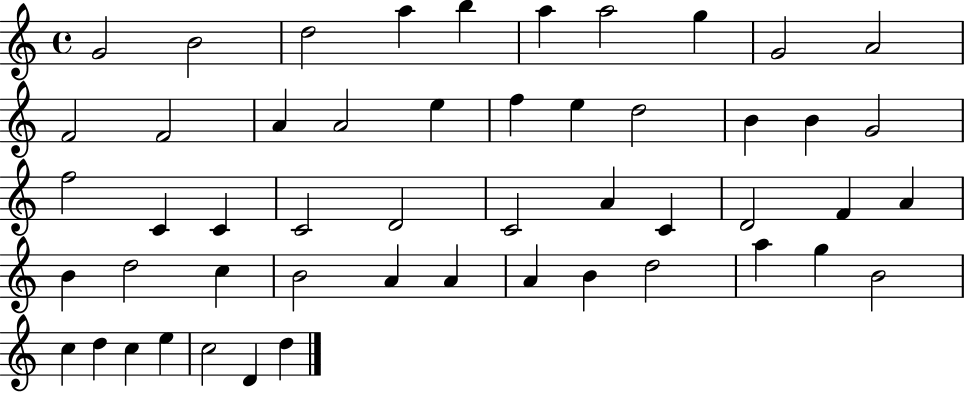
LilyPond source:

{
  \clef treble
  \time 4/4
  \defaultTimeSignature
  \key c \major
  g'2 b'2 | d''2 a''4 b''4 | a''4 a''2 g''4 | g'2 a'2 | \break f'2 f'2 | a'4 a'2 e''4 | f''4 e''4 d''2 | b'4 b'4 g'2 | \break f''2 c'4 c'4 | c'2 d'2 | c'2 a'4 c'4 | d'2 f'4 a'4 | \break b'4 d''2 c''4 | b'2 a'4 a'4 | a'4 b'4 d''2 | a''4 g''4 b'2 | \break c''4 d''4 c''4 e''4 | c''2 d'4 d''4 | \bar "|."
}